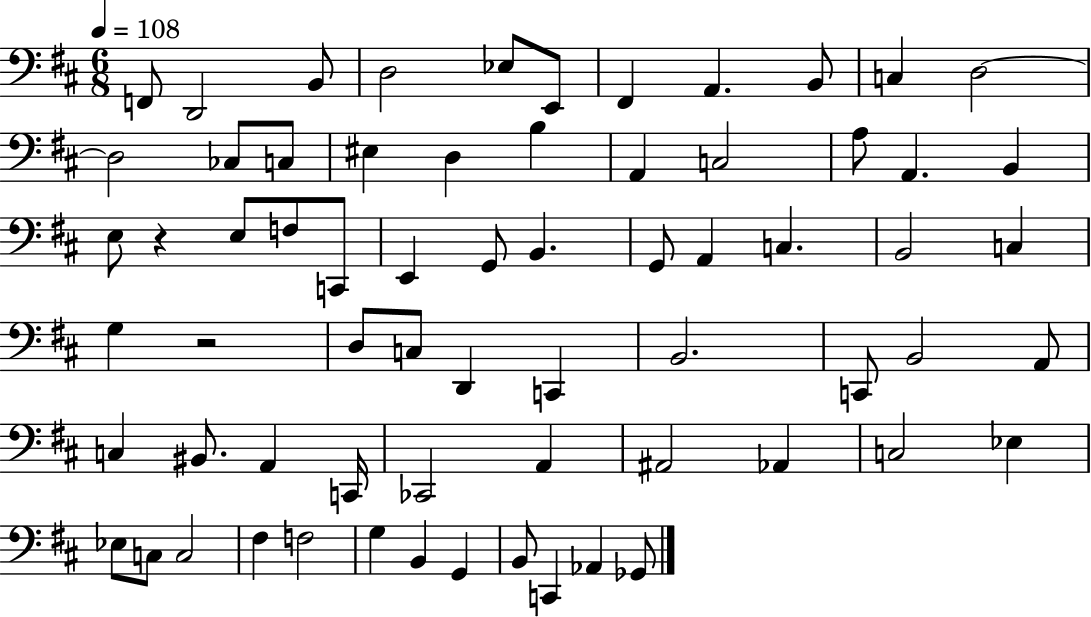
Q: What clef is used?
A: bass